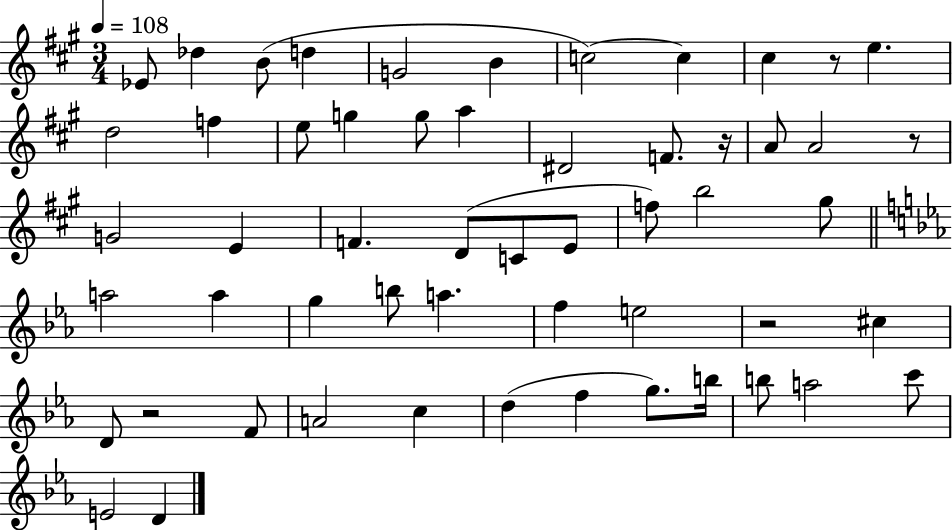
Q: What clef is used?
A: treble